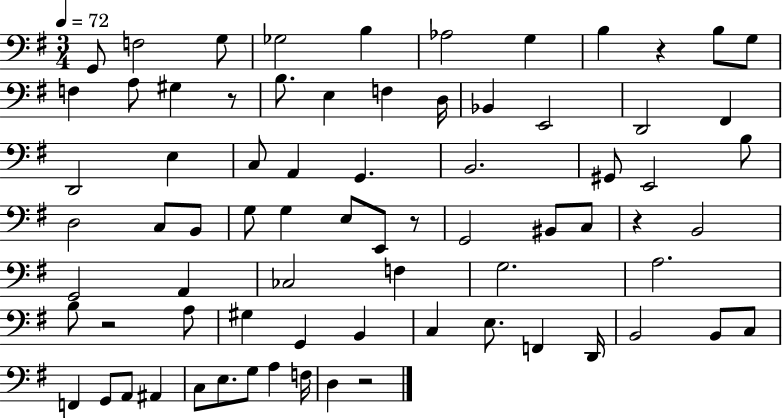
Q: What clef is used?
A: bass